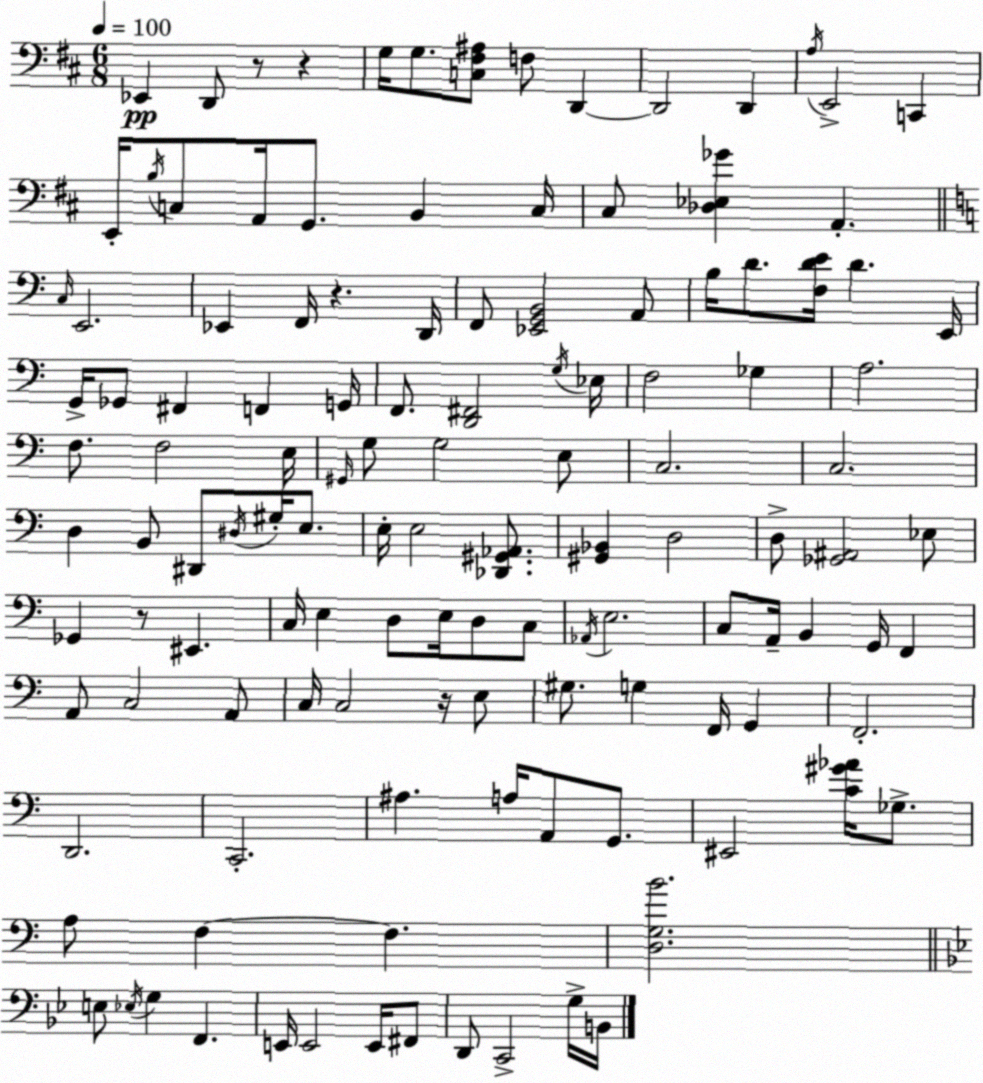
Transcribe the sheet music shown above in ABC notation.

X:1
T:
M:6/8
L:1/8
Q:1/4=100
K:D clef=bass
!pp!_E,,2 D,, z z2 | G,/2 G,3/2 [=C,F,^A,] =F, D,,2- | D,,4 D,,2 | {/A,/2} !accent!E,,4 =C,,2 |
.E,,/2 {/B,/2} =C, A,,/2 G,,3/2 B,,2 =C,/2 | C, [_D,_E,_G]2 .A,,3 ||
K:Am clef=bass
{C,/2} E,,6 | _E,,2 F,,/2 z3 D,,/2 | F,, [_E,,G,,B,,]4 A,, | B,/2 D3/2 [F,DE]/2 D3 E,,/2 |
!accent!G,,/2 _G,, ^F,,2 =F,,2 =G,,/2 | F,,3/2 [D,,^F,,]4 {/G,/2} _E,/2 | F,4 _G,2 | A,6 |
F,3/2 F,4 E,/2 | {^G,,/2} =G, =G,4 E, | C,6 | C,6 |
D,2 B,, ^D,, {/^D,/2} .^G,/2 E,3/2 | .E,/2 E,4 [_D,,^G,,_A,,]3/2 | [^G,,_B,,]2 D,4 | !accent!D, [_G,,^A,,]4 _E, |
_G,,2 z ^E,,3 | C,/2 E,2 D, E,/2 D, C, | {/_A,,/2} E,6 | C, !tenuto!A,,/2 B,,2 G,,/2 F,,2 |
A,, C,4 A,, | C,/2 C,4 z/2 E, | ^G,3/2 =G,2 F,,/2 =G,,2 | .F,,6 |
D,,6 | .C,,6 | ^A,3 =A,/2 =A,, G,,3/2 | ^E,,4 [C^G_A]/2 !accent!_G,3/2 |
A, F,2- F,3 | [D,G,B]6 ||
K:Bb clef=bass
=E, {/_E,/2} G,2 F,,3 | =E,,/2 =E,,4 =E,,/2 ^F,, | D,, !accent!C,,4 !accent!G,/2 =B,,/2 |]